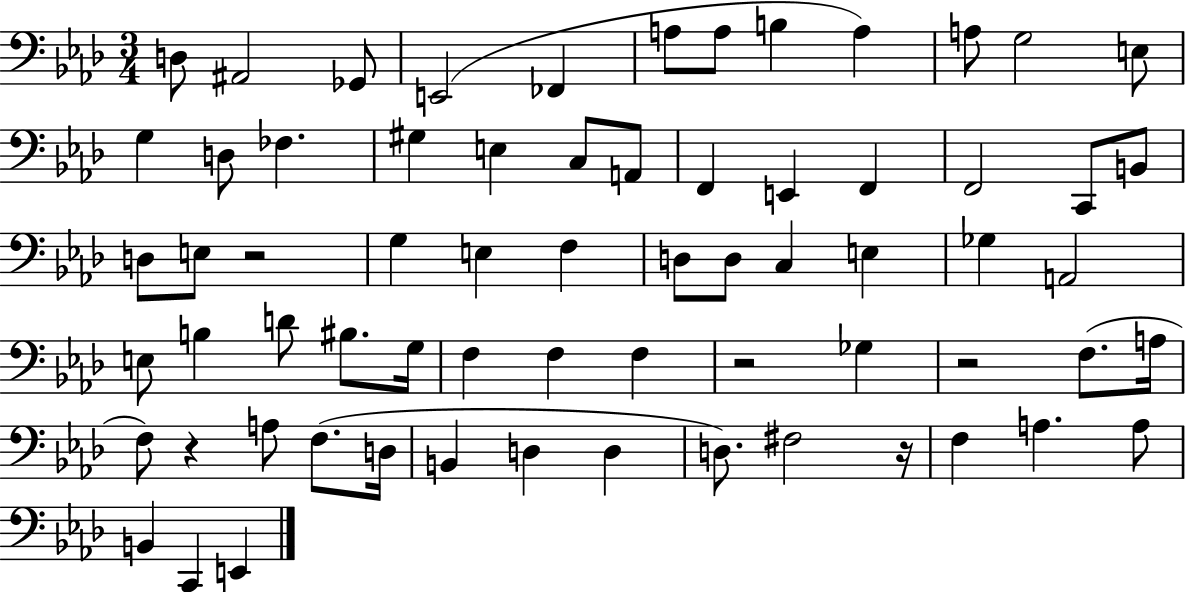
X:1
T:
M:3/4
L:1/8
K:Ab clef=bass
=D, ^A,,4 _G,, | (=E,,4 _F,,2 | =A, =A, =B,2 =A,2) | =A, G,4 =E, |
G,2 =D, _F,3 | ^G,2 =E,2 C, =A,, | F,,2 =E,,2 F,,2 | F,,4 C,, =B,, |
=D, =E, z4 | G,2 =E,2 F,2 | =D, =D, C,2 =E,2 | _G,2 =A,,4 |
=E, =B,2 =D ^B,3/2 G,/2 | F,2 F,2 F,2 | z4 _G,2 | z4 (F,3/2 =A,/2 |
F,) z2 =A, (F,3/2 =D,/2 | =B,,2 =D,2 =D,2 | =D,3/2) ^F,4 z/2 | F,2 =A,3 =A, |
=B,,2 C,,2 =E,,2 |]